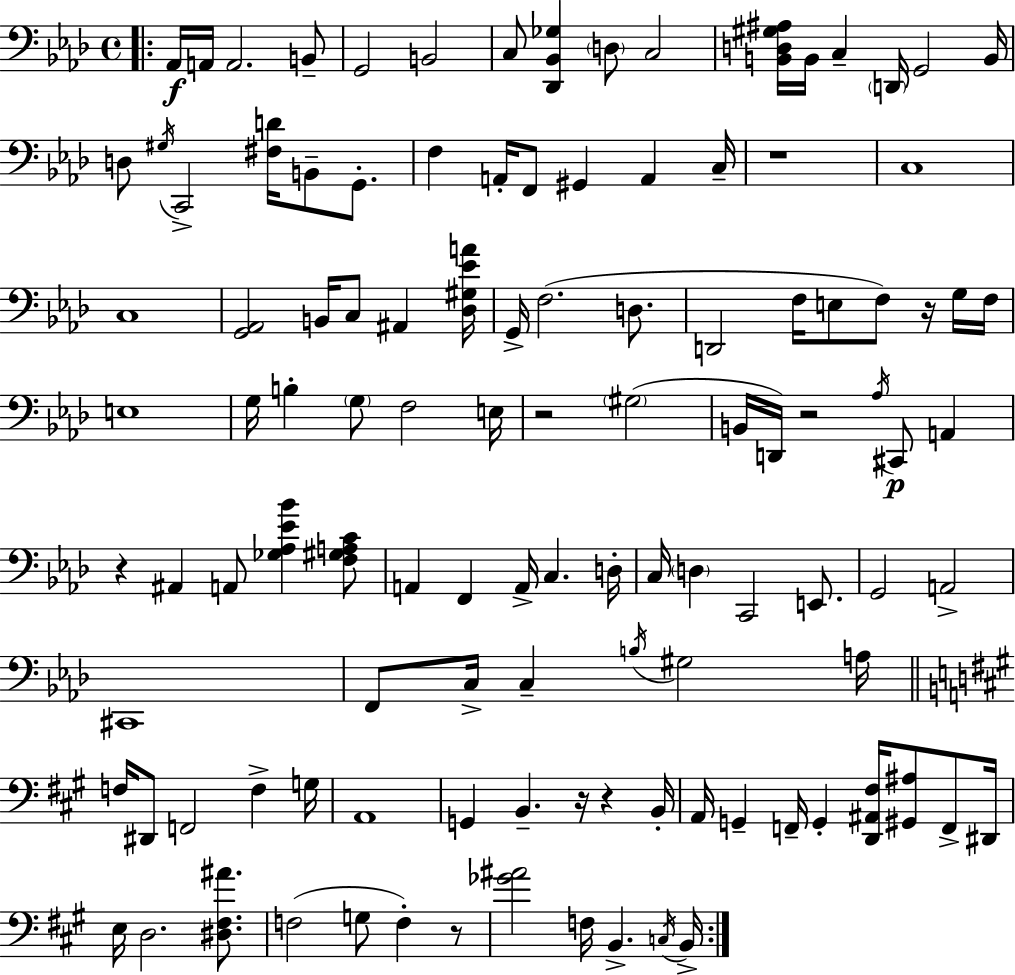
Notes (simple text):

Ab2/s A2/s A2/h. B2/e G2/h B2/h C3/e [Db2,Bb2,Gb3]/q D3/e C3/h [B2,D3,G#3,A#3]/s B2/s C3/q D2/s G2/h B2/s D3/e {G#3/s} C2/h [F#3,D4]/s B2/e G2/e. F3/q A2/s F2/e G#2/q A2/q C3/s R/w C3/w C3/w [G2,Ab2]/h B2/s C3/e A#2/q [Db3,G#3,Eb4,A4]/s G2/s F3/h. D3/e. D2/h F3/s E3/e F3/e R/s G3/s F3/s E3/w G3/s B3/q G3/e F3/h E3/s R/h G#3/h B2/s D2/s R/h {Ab3/s} C#2/e A2/q R/q A#2/q A2/e [Gb3,Ab3,Eb4,Bb4]/q [F3,G#3,A3,C4]/e A2/q F2/q A2/s C3/q. D3/s C3/s D3/q C2/h E2/e. G2/h A2/h C#2/w F2/e C3/s C3/q {B3/s} G#3/h A3/s F3/s D#2/e F2/h F3/q G3/s A2/w G2/q B2/q. R/s R/q B2/s A2/s G2/q F2/s G2/q [D2,A#2,F#3]/s [G#2,A#3]/e F2/e D#2/s E3/s D3/h. [D#3,F#3,A#4]/e. F3/h G3/e F3/q R/e [Gb4,A#4]/h F3/s B2/q. {C3/s} B2/s